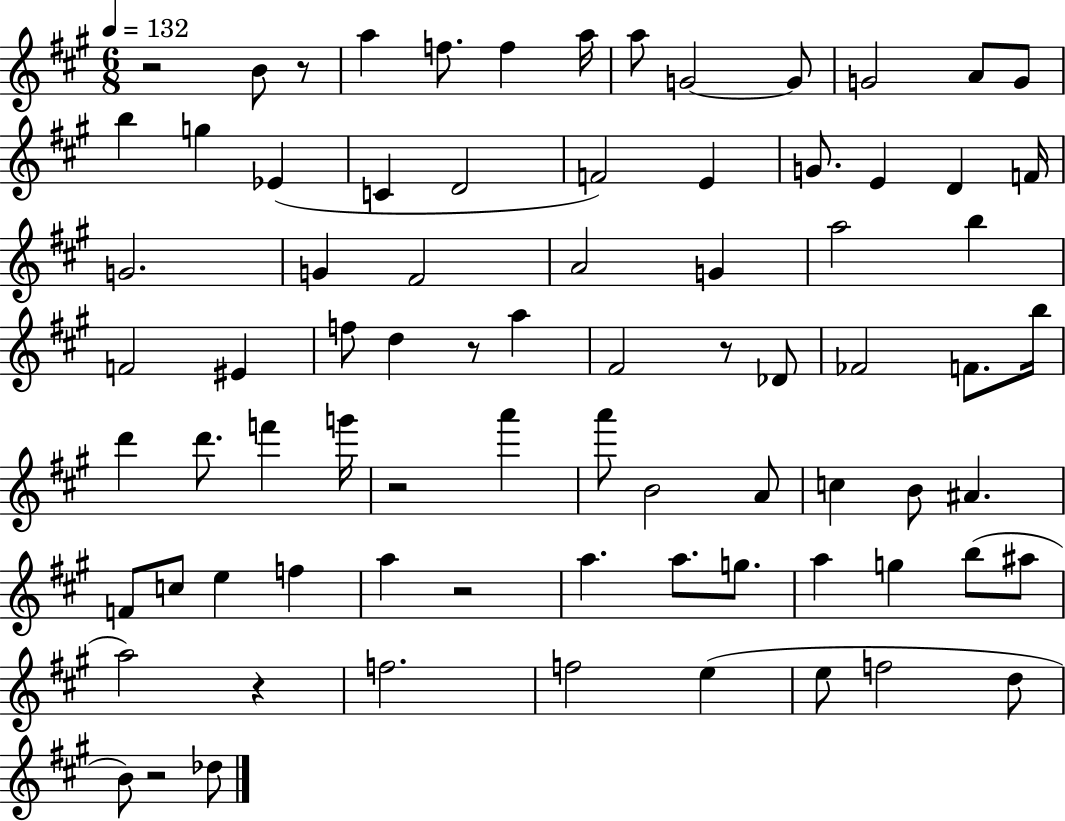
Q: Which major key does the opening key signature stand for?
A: A major